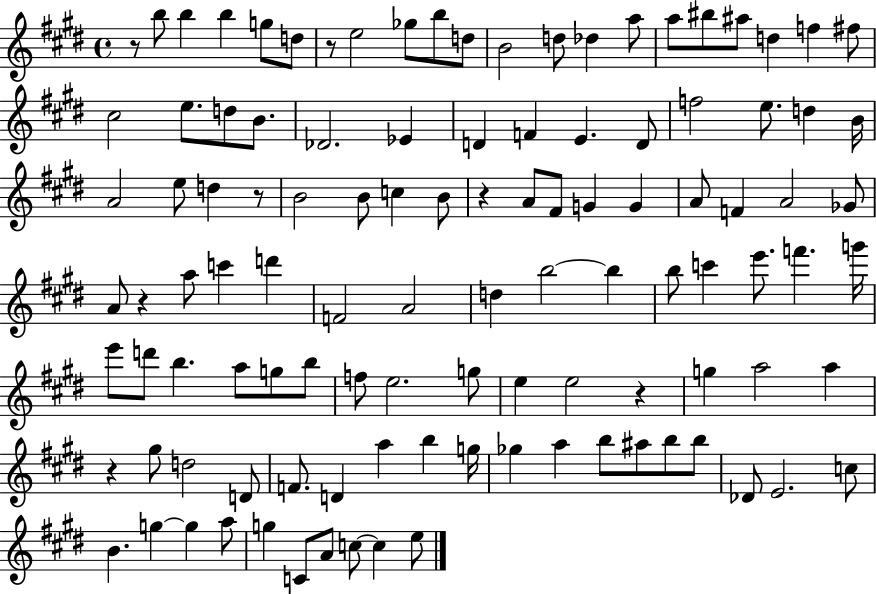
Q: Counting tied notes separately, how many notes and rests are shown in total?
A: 110